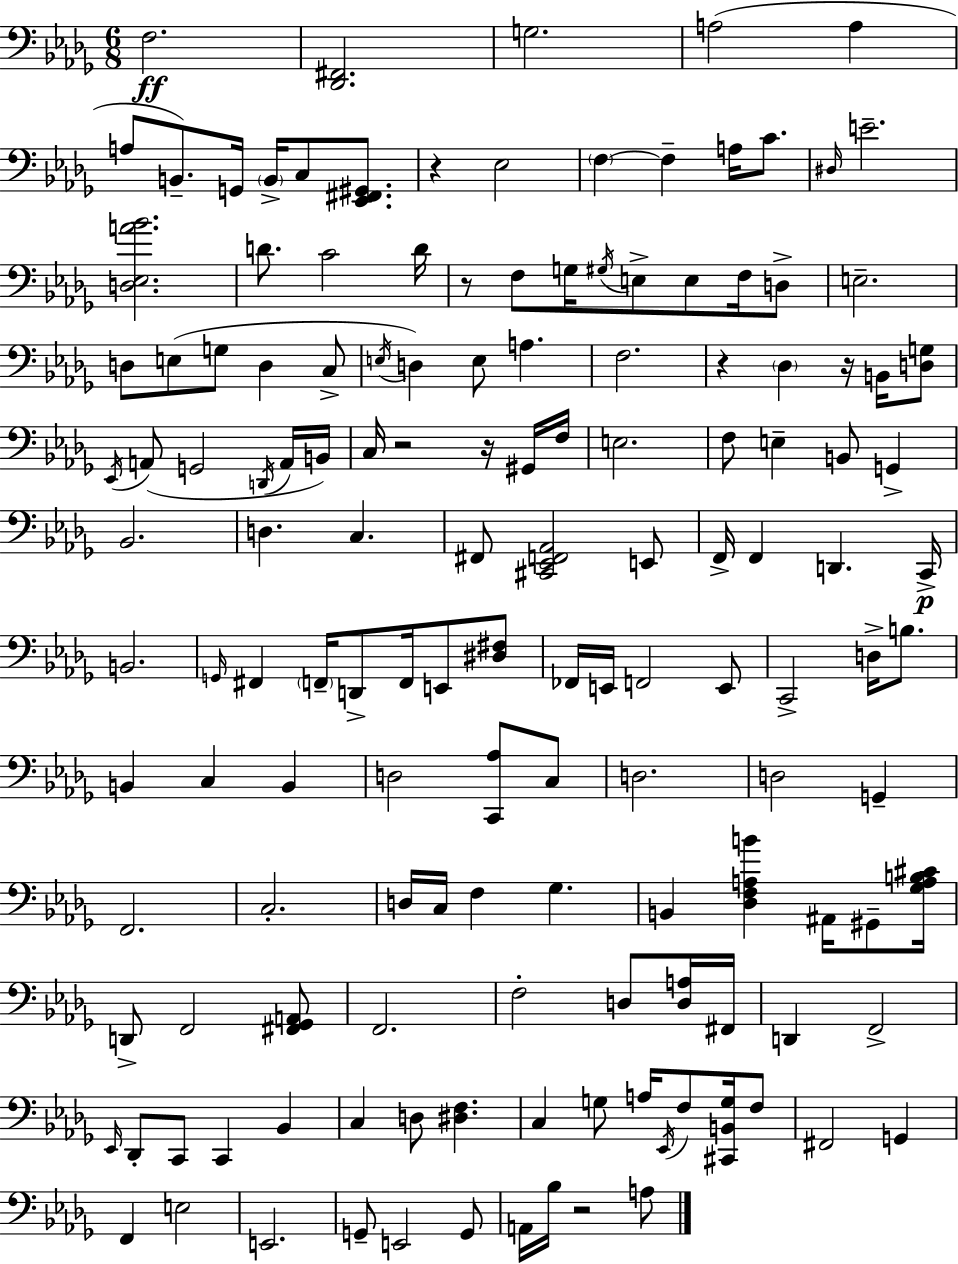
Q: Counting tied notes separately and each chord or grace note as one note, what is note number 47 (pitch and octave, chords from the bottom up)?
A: D2